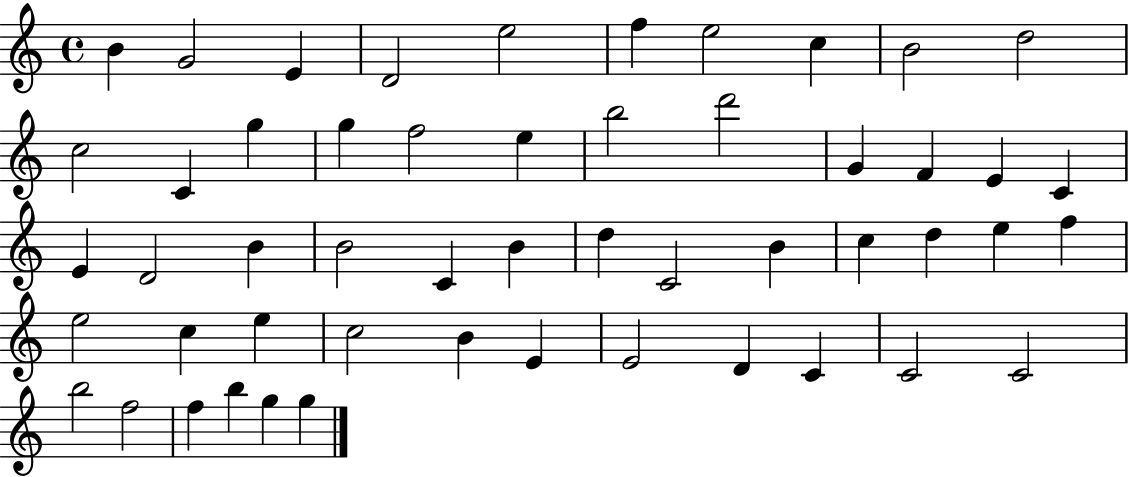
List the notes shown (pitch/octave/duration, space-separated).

B4/q G4/h E4/q D4/h E5/h F5/q E5/h C5/q B4/h D5/h C5/h C4/q G5/q G5/q F5/h E5/q B5/h D6/h G4/q F4/q E4/q C4/q E4/q D4/h B4/q B4/h C4/q B4/q D5/q C4/h B4/q C5/q D5/q E5/q F5/q E5/h C5/q E5/q C5/h B4/q E4/q E4/h D4/q C4/q C4/h C4/h B5/h F5/h F5/q B5/q G5/q G5/q